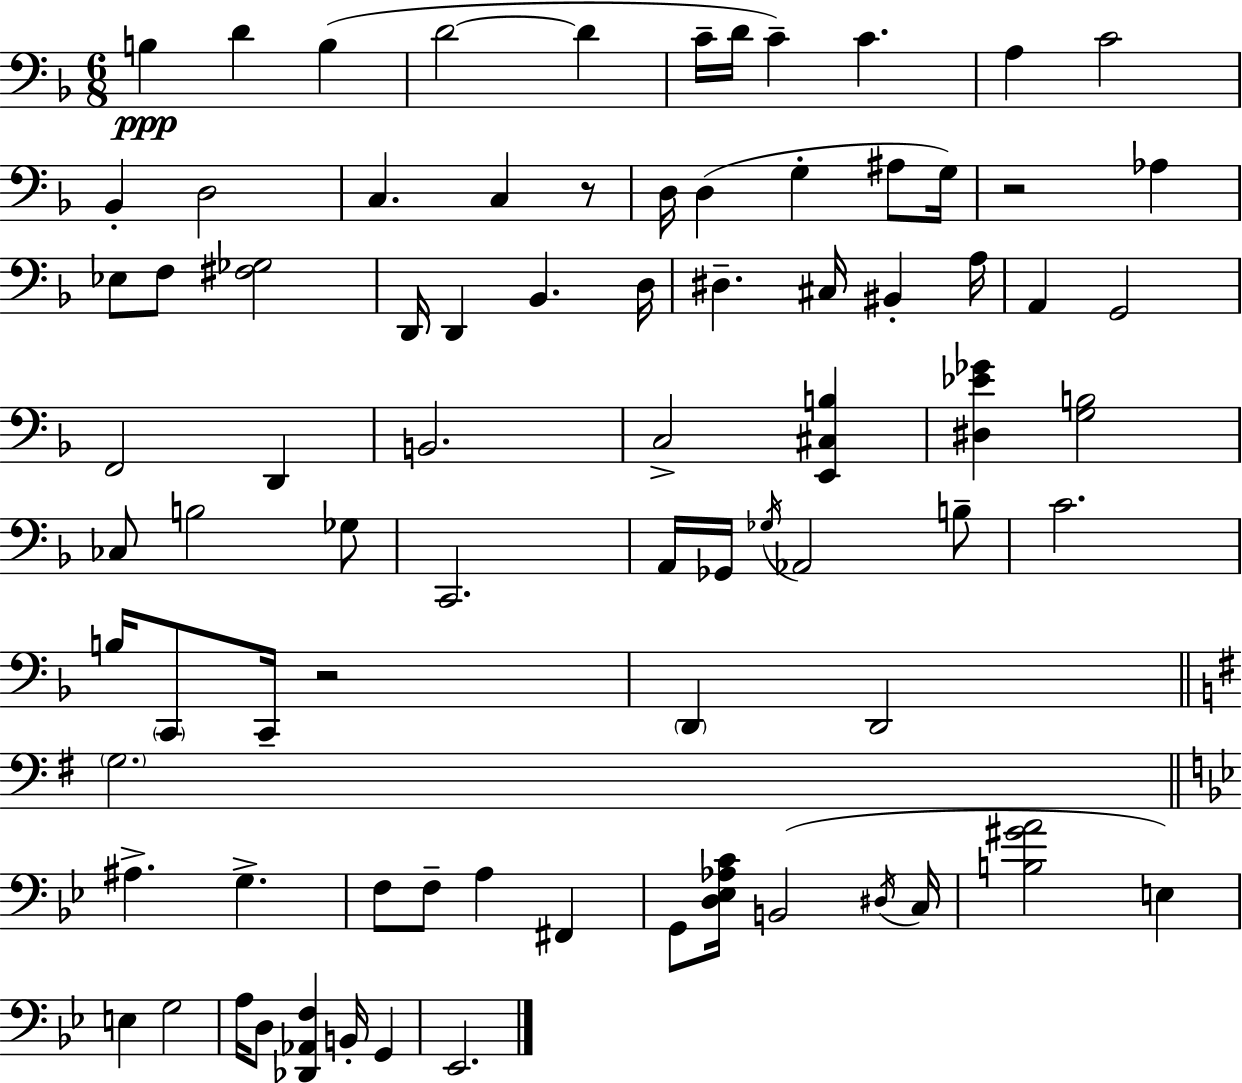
B3/q D4/q B3/q D4/h D4/q C4/s D4/s C4/q C4/q. A3/q C4/h Bb2/q D3/h C3/q. C3/q R/e D3/s D3/q G3/q A#3/e G3/s R/h Ab3/q Eb3/e F3/e [F#3,Gb3]/h D2/s D2/q Bb2/q. D3/s D#3/q. C#3/s B#2/q A3/s A2/q G2/h F2/h D2/q B2/h. C3/h [E2,C#3,B3]/q [D#3,Eb4,Gb4]/q [G3,B3]/h Cb3/e B3/h Gb3/e C2/h. A2/s Gb2/s {Gb3/s} Ab2/h B3/e C4/h. B3/s C2/e C2/s R/h D2/q D2/h G3/h. A#3/q. G3/q. F3/e F3/e A3/q F#2/q G2/e [D3,Eb3,Ab3,C4]/s B2/h {D#3/s} C3/s [B3,G#4,A4]/h E3/q E3/q G3/h A3/s D3/e [Db2,Ab2,F3]/q B2/s G2/q Eb2/h.